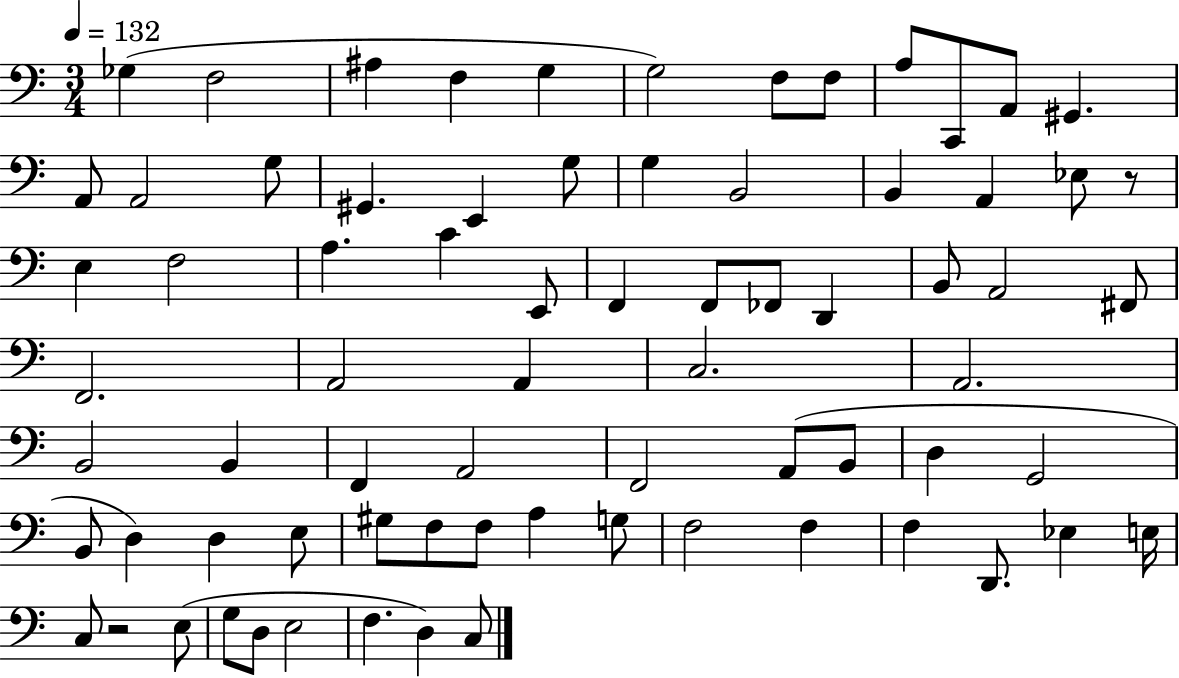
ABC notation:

X:1
T:
M:3/4
L:1/8
Q:1/4=132
K:C clef=bass
(_G,2 F,4 | ^A,2 F,2 G,2 | G,4) F, F, | A, C,, A,, ^G,,3 |
A,, A,,4 G, | ^G,,3 E,,2 =G, | G,2 B,,4 | B,,2 A,,2 _E, z |
E,2 F,4 | A,3 C2 E,, | F,,2 F,, _F,, D,,2 | B,, A,,4 ^F,, |
F,,6 | A,,4 A,,2 | C,6 | A,,6 |
B,,4 B,,2 | F,,2 A,,4 | F,,4 (A,, B,, | D,2 G,,4 |
B,, D,2) D,2 E, | ^G, F, F, A,2 =G, | F,4 F,2 | F,2 D,,3/2 _E,2 =E,/2 |
C, z4 (E, | G, D, E,4 | F,3 D,2) C, |]